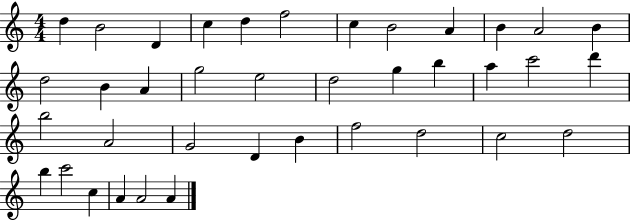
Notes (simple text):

D5/q B4/h D4/q C5/q D5/q F5/h C5/q B4/h A4/q B4/q A4/h B4/q D5/h B4/q A4/q G5/h E5/h D5/h G5/q B5/q A5/q C6/h D6/q B5/h A4/h G4/h D4/q B4/q F5/h D5/h C5/h D5/h B5/q C6/h C5/q A4/q A4/h A4/q